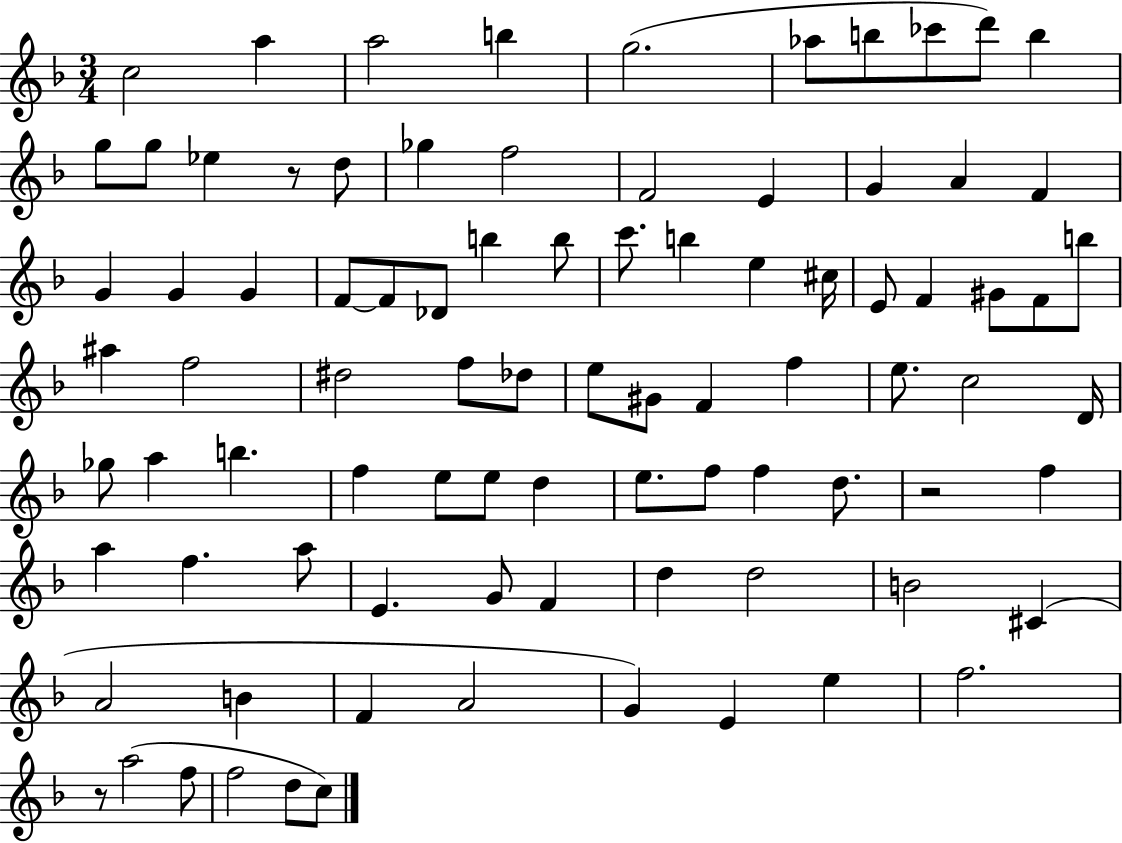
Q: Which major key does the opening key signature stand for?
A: F major